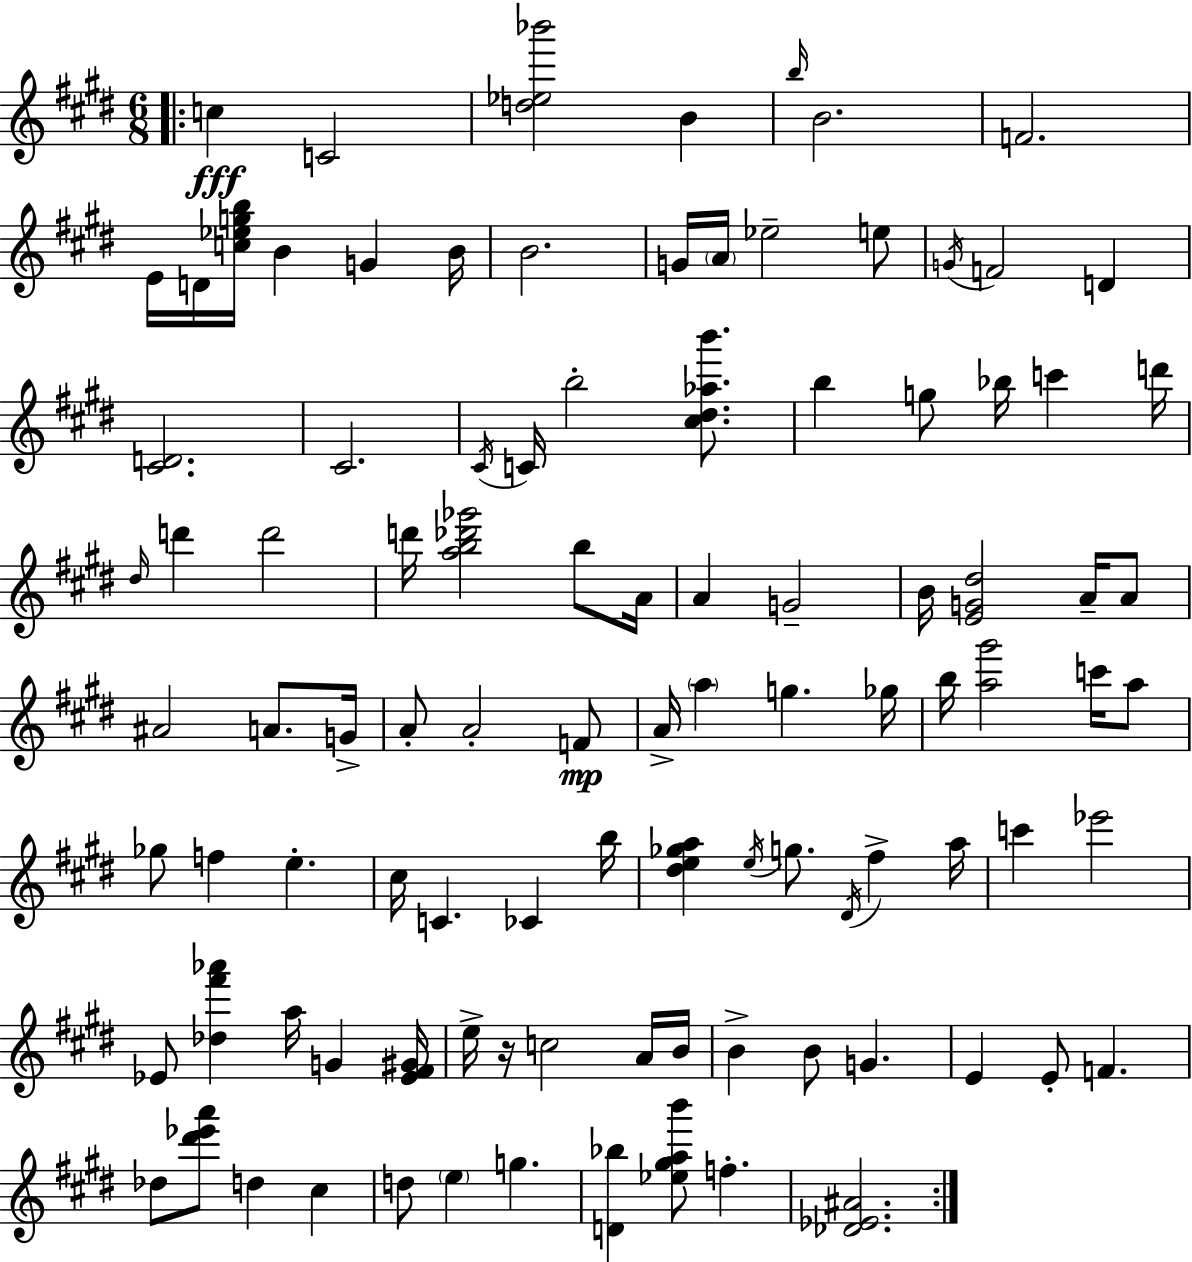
{
  \clef treble
  \numericTimeSignature
  \time 6/8
  \key e \major
  \repeat volta 2 { \bar ".|:" c''4\fff c'2 | <d'' ees'' bes'''>2 b'4 | \grace { b''16 } b'2. | f'2. | \break e'16 d'16 <c'' ees'' g'' b''>16 b'4 g'4 b'16 | b'2. | g'16 \parenthesize a'16 ees''2-- e''8 | \acciaccatura { g'16 } f'2 d'4 | \break <cis' d'>2. | cis'2. | \acciaccatura { cis'16 } c'16 b''2-. <cis'' dis'' aes'' b'''>8. | b''4 g''8 bes''16 c'''4 d'''16 | \break \grace { dis''16 } d'''4 d'''2 | d'''16 <a'' b'' des''' ges'''>2 b''8 a'16 | a'4 g'2-- | b'16 <e' g' dis''>2 a'16-- a'8 | \break ais'2 a'8. g'16-> | a'8-. a'2-. f'8\mp | a'16-> \parenthesize a''4 g''4. ges''16 | b''16 <a'' gis'''>2 c'''16 a''8 | \break ges''8 f''4 e''4.-. | cis''16 c'4. ces'4 b''16 | <dis'' e'' ges'' a''>4 \acciaccatura { e''16 } g''8. \acciaccatura { dis'16 } fis''4-> a''16 | c'''4 ees'''2 | \break ees'8 <des'' fis''' aes'''>4 a''16 g'4 <ees' fis' gis'>16 | e''16-> r16 c''2 a'16 b'16 | b'4-> b'8 g'4. | e'4 e'8-. f'4. | \break des''8 <dis''' ees''' a'''>8 d''4 cis''4 | d''8 \parenthesize e''4 g''4. | <d' bes''>4 <ees'' gis'' a'' b'''>8 f''4.-. | <des' ees' ais'>2. | \break }
}